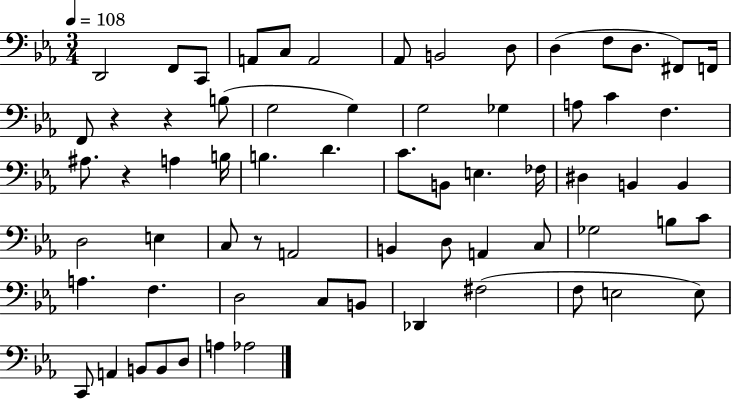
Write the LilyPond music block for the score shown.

{
  \clef bass
  \numericTimeSignature
  \time 3/4
  \key ees \major
  \tempo 4 = 108
  d,2 f,8 c,8 | a,8 c8 a,2 | aes,8 b,2 d8 | d4( f8 d8. fis,8) f,16 | \break f,8 r4 r4 b8( | g2 g4) | g2 ges4 | a8 c'4 f4. | \break ais8. r4 a4 b16 | b4. d'4. | c'8. b,8 e4. fes16 | dis4 b,4 b,4 | \break d2 e4 | c8 r8 a,2 | b,4 d8 a,4 c8 | ges2 b8 c'8 | \break a4. f4. | d2 c8 b,8 | des,4 fis2( | f8 e2 e8) | \break c,8 a,4 b,8 b,8 d8 | a4 aes2 | \bar "|."
}